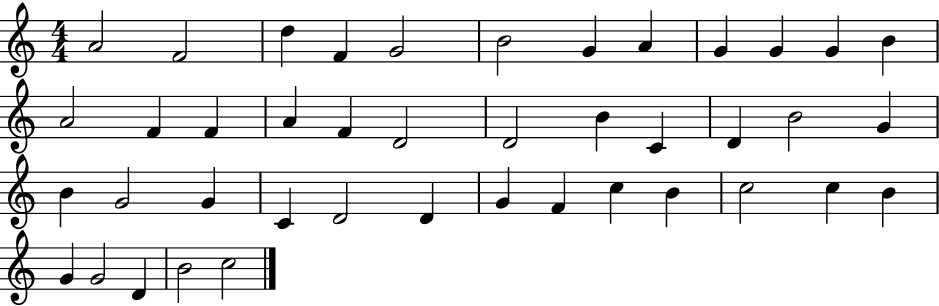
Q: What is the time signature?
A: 4/4